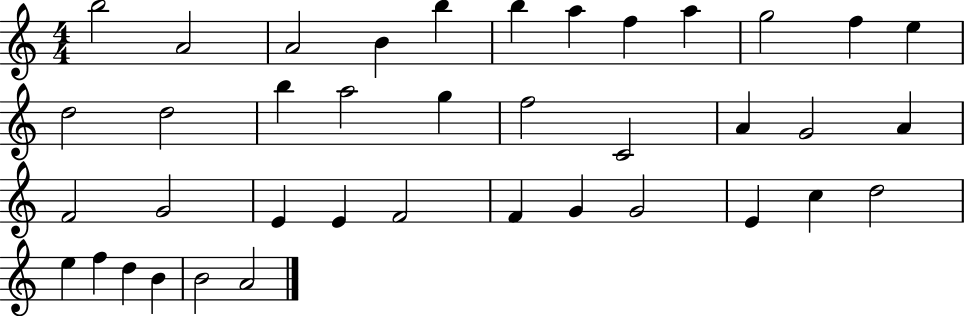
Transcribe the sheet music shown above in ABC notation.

X:1
T:
M:4/4
L:1/8
K:C
b4 A4 | A4 B2 b2 | b2 a2 f2 a2 | g4 f2 e2 |
d4 d4 | b2 a4 g2 | f4 C4 | A2 G4 A2 |
F4 G4 | E2 E2 F4 | F2 G2 G4 | E2 c2 d4 |
e2 f2 d2 B2 | B4 A4 |]